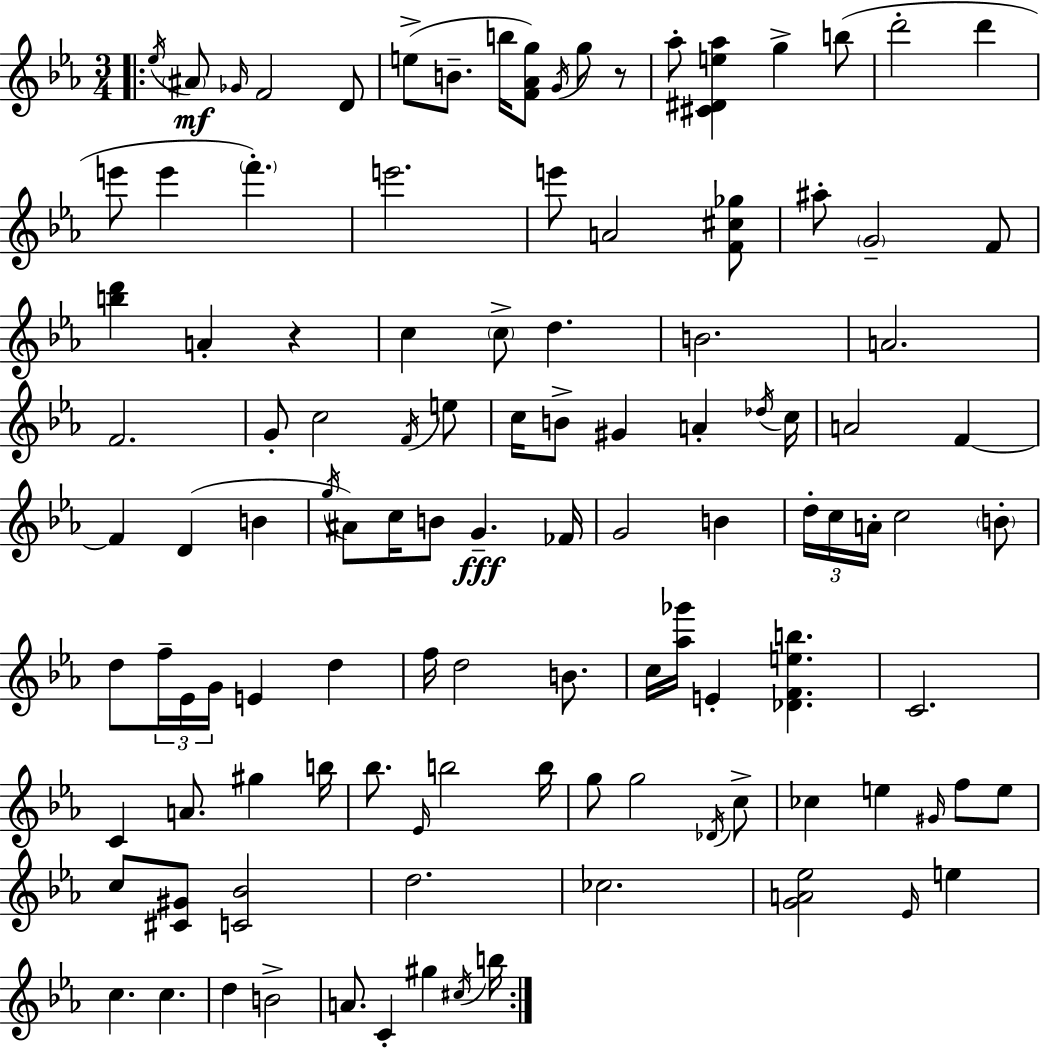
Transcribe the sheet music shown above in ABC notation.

X:1
T:
M:3/4
L:1/8
K:Cm
|: {/e/2} !mf!^A {_G/2} F4 D | (!accent!=e !tenuto!=B3/2 =b/2 [FAg]) {/G/2} g z | .a [^C^D=ea]2 !accent!g2 (=b | .d'4 d'2 |
=e' =e'2 .f'3) | =e'6 | =e' =A4 [F^c_g] | .^a !tenuto!G4 F |
[=bd']2 .=A2 z2 | c2 !accent!c d3 | =B6 | =A6 |
F6 | .G c4 {/F/2} =e | c/2 !accent!=B ^G2 .=A2 {/_d/2} c/2 | =A4 F2- |
F2 (D2 =B2 | {/g/2} ^A) c/2 =B !fff!!tenuto!G3 _F/2 | G4 =B2 | (3.d/2 c/2 .=A/2 c4 .=B |
d (3!tenuto!f/2 E/2 G/2 =E2 d2 | f/2 d4 =B3/2 | c/2 [a_g']/2 .=E2 [_DF=e=b]3 | C6 |
C2 =A3/2 ^g2 =b/2 | b3/2 {E/2} =b4 =b/2 | g g4 {/_D/2} !accent!c | _c2 =e2 {^G/2} f =e |
c [^C^G] [=CB]4 | d6 | _c6 | [G=Ae]4 {E/2} =e2 |
c3 c3 | d2 !accent!=B4 | =A3/2 .C2 ^g2 {/^c/2} =b/2 :|